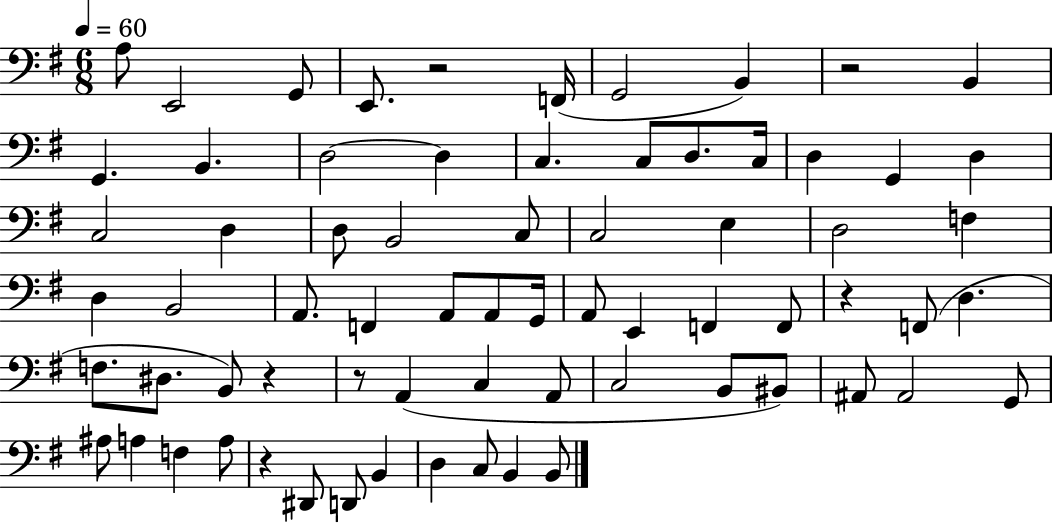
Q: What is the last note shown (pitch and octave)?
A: B2